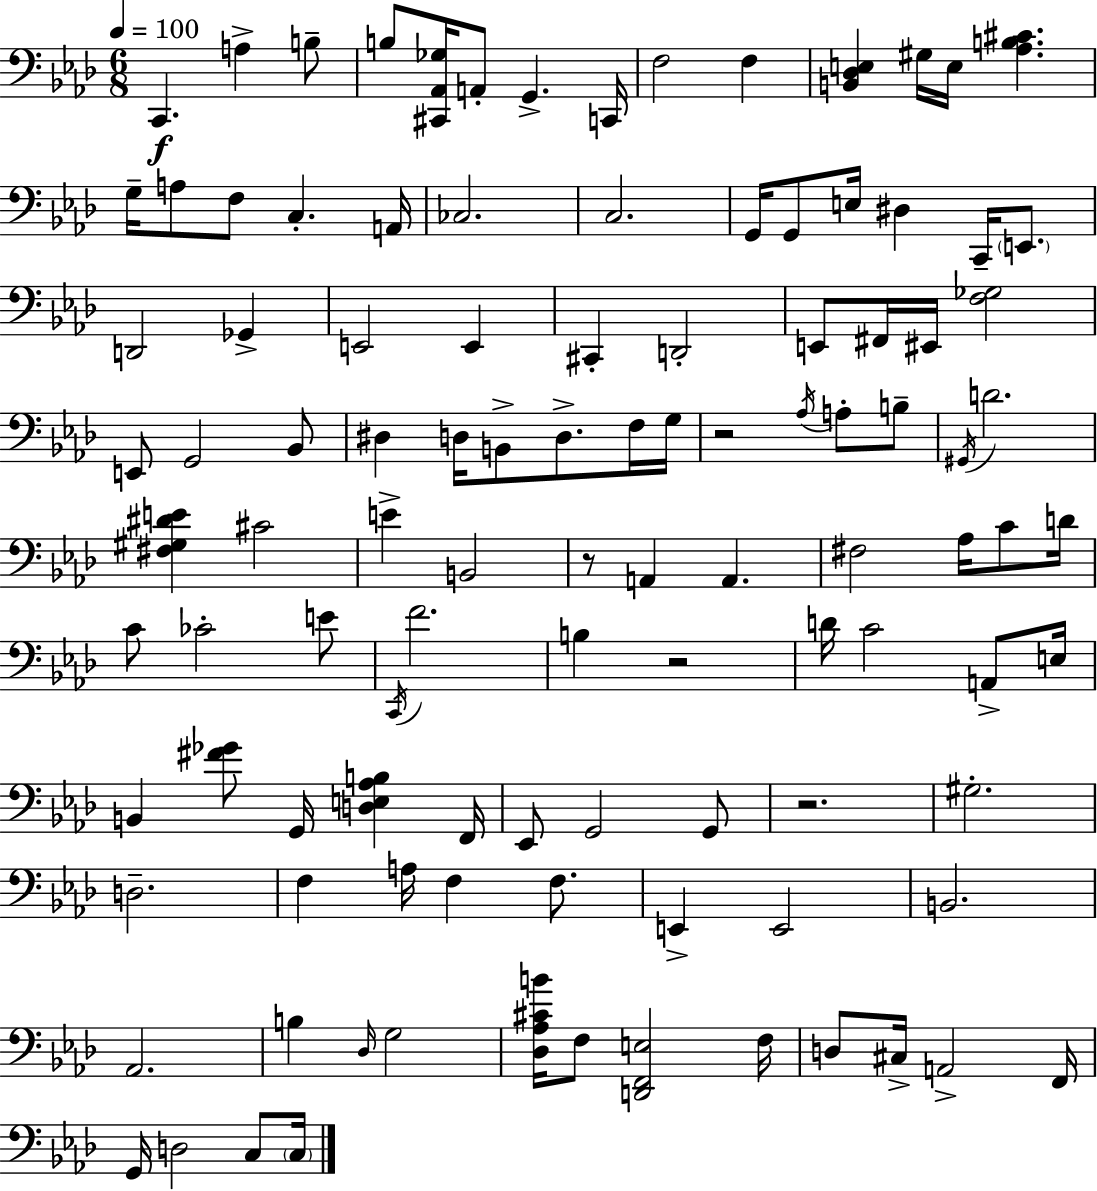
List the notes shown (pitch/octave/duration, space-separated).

C2/q. A3/q B3/e B3/e [C#2,Ab2,Gb3]/s A2/e G2/q. C2/s F3/h F3/q [B2,Db3,E3]/q G#3/s E3/s [Ab3,B3,C#4]/q. G3/s A3/e F3/e C3/q. A2/s Cb3/h. C3/h. G2/s G2/e E3/s D#3/q C2/s E2/e. D2/h Gb2/q E2/h E2/q C#2/q D2/h E2/e F#2/s E#2/s [F3,Gb3]/h E2/e G2/h Bb2/e D#3/q D3/s B2/e D3/e. F3/s G3/s R/h {Ab3/s} A3/e B3/e {G#2/s} D4/h. [F#3,G#3,D#4,E4]/q C#4/h E4/q B2/h R/e A2/q A2/q. F#3/h Ab3/s C4/e D4/s C4/e Cb4/h E4/e {C2/s} F4/h. B3/q R/h D4/s C4/h A2/e E3/s B2/q [F#4,Gb4]/e G2/s [D3,E3,Ab3,B3]/q F2/s Eb2/e G2/h G2/e R/h. G#3/h. D3/h. F3/q A3/s F3/q F3/e. E2/q E2/h B2/h. Ab2/h. B3/q {Db3/s} G3/h [Db3,Ab3,C#4,B4]/s F3/e [D2,F2,E3]/h F3/s D3/e C#3/s A2/h F2/s G2/s D3/h C3/e C3/s